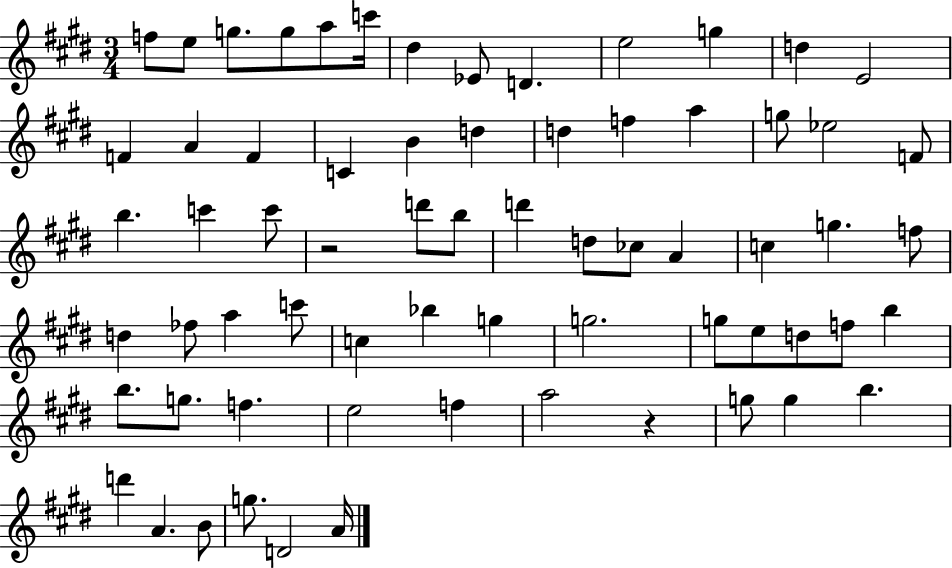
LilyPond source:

{
  \clef treble
  \numericTimeSignature
  \time 3/4
  \key e \major
  f''8 e''8 g''8. g''8 a''8 c'''16 | dis''4 ees'8 d'4. | e''2 g''4 | d''4 e'2 | \break f'4 a'4 f'4 | c'4 b'4 d''4 | d''4 f''4 a''4 | g''8 ees''2 f'8 | \break b''4. c'''4 c'''8 | r2 d'''8 b''8 | d'''4 d''8 ces''8 a'4 | c''4 g''4. f''8 | \break d''4 fes''8 a''4 c'''8 | c''4 bes''4 g''4 | g''2. | g''8 e''8 d''8 f''8 b''4 | \break b''8. g''8. f''4. | e''2 f''4 | a''2 r4 | g''8 g''4 b''4. | \break d'''4 a'4. b'8 | g''8. d'2 a'16 | \bar "|."
}